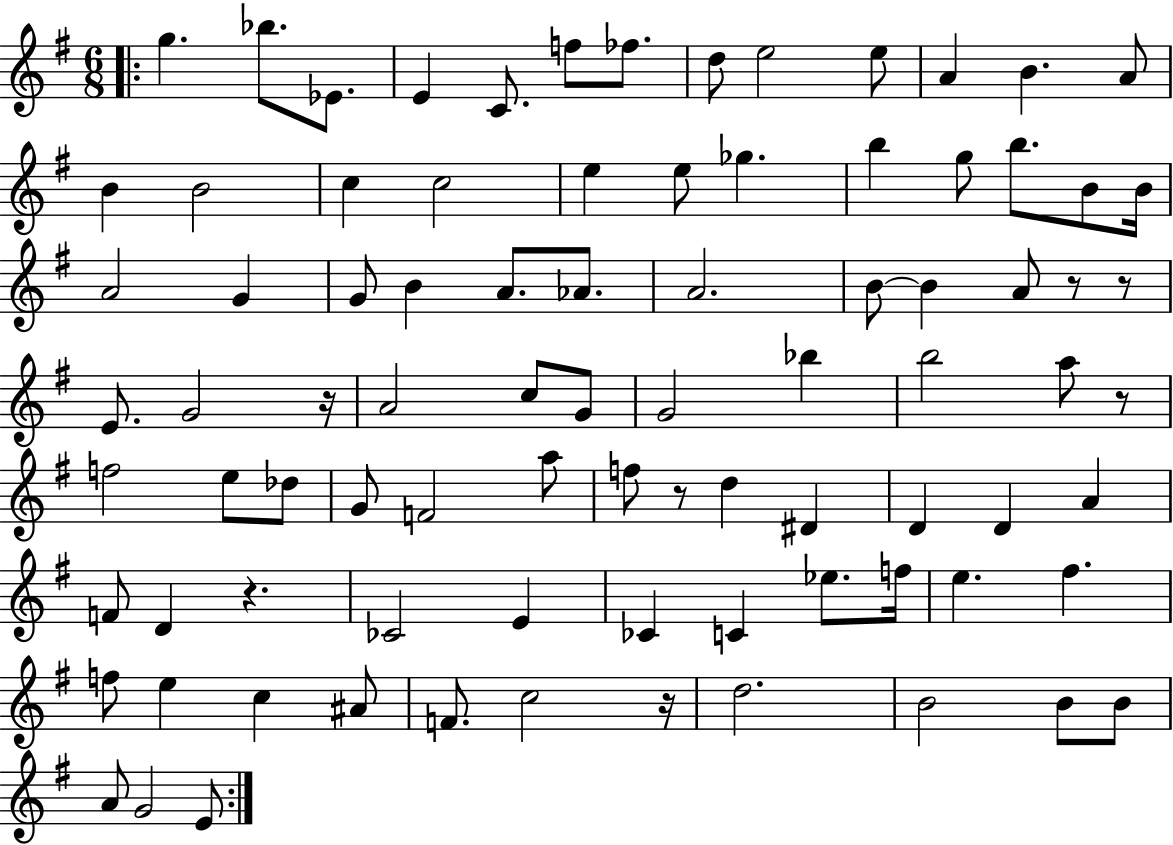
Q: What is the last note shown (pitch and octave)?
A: E4